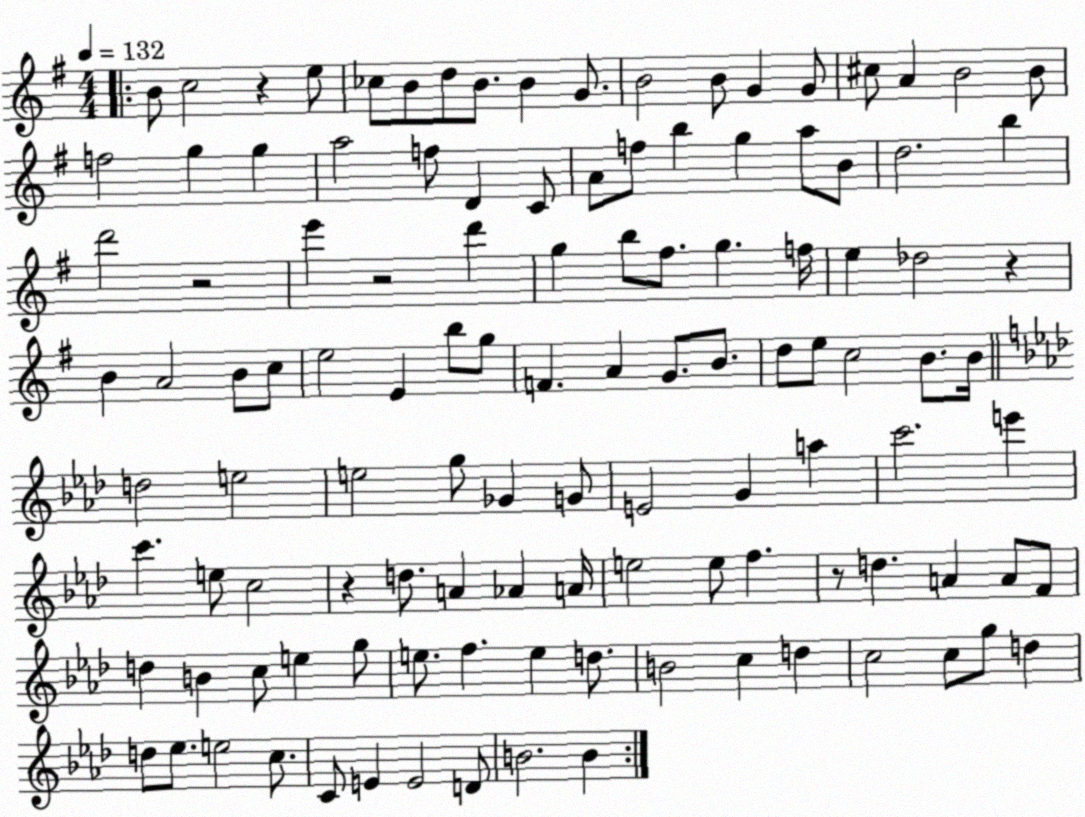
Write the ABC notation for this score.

X:1
T:
M:4/4
L:1/8
Q:1/4=132
K:G
|: B c4 z2 e | _c B d B3/2 B2 G3/2 | B4 B G2 G | ^c A2 B4 B |
=f4 g2 g2 | a4 =f D2 C | A =f b2 g2 a B | d6 b2 |
d'4 z4 | e'2 z4 d'2 | g2 b f3/2 g3 =f/2 | e2 _d4 z2 |
B2 A4 B c | e4 E2 b g | =F3 A2 G3/2 B3/2 | d e c4 B3/2 B/2 ||
K:Fm
=d4 =e4 | =e4 g _G2 =G | =E4 G2 =a2 | c'6 =e'2 |
c'3 =e c4 | z2 =d3/2 =A2 _A2 =A/2 | =e4 =e f3 | z =d3 =A2 =A F |
=d2 =B2 c =e2 g | =e3/2 f3 =e2 =d3/2 | =B4 c2 =d2 | c4 c g =d2 |
=d e3/2 =e4 c3/2 | C =E2 =E4 =D | =B6 =B2 :|